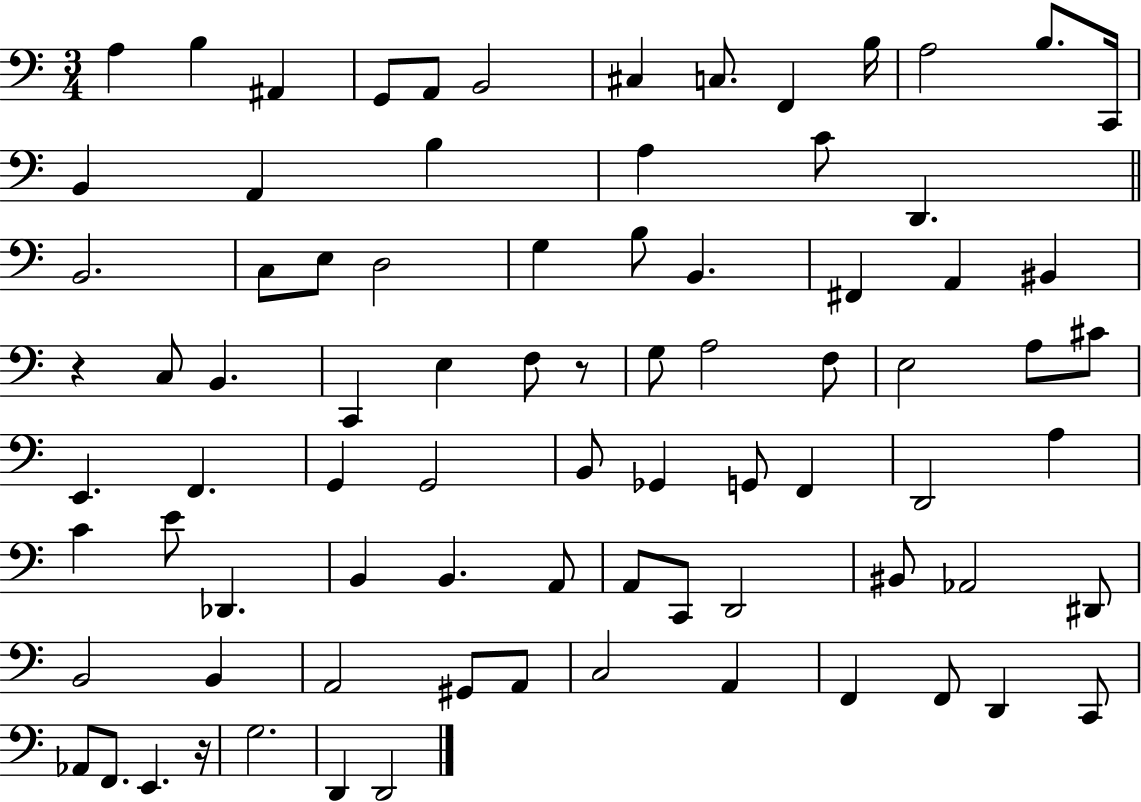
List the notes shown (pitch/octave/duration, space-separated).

A3/q B3/q A#2/q G2/e A2/e B2/h C#3/q C3/e. F2/q B3/s A3/h B3/e. C2/s B2/q A2/q B3/q A3/q C4/e D2/q. B2/h. C3/e E3/e D3/h G3/q B3/e B2/q. F#2/q A2/q B#2/q R/q C3/e B2/q. C2/q E3/q F3/e R/e G3/e A3/h F3/e E3/h A3/e C#4/e E2/q. F2/q. G2/q G2/h B2/e Gb2/q G2/e F2/q D2/h A3/q C4/q E4/e Db2/q. B2/q B2/q. A2/e A2/e C2/e D2/h B#2/e Ab2/h D#2/e B2/h B2/q A2/h G#2/e A2/e C3/h A2/q F2/q F2/e D2/q C2/e Ab2/e F2/e. E2/q. R/s G3/h. D2/q D2/h